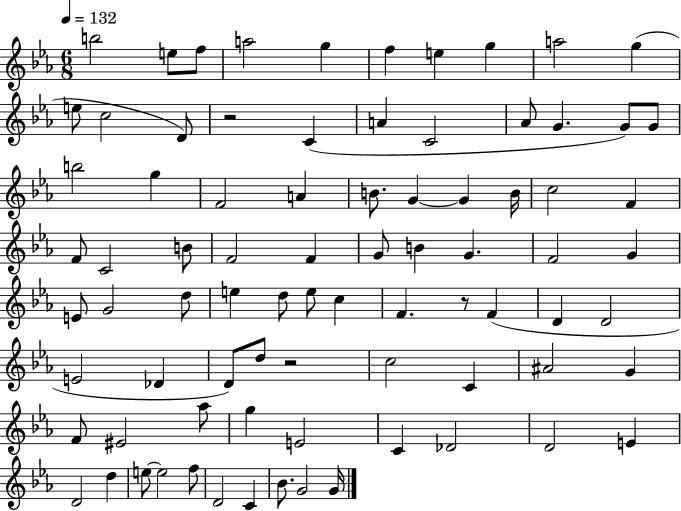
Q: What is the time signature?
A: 6/8